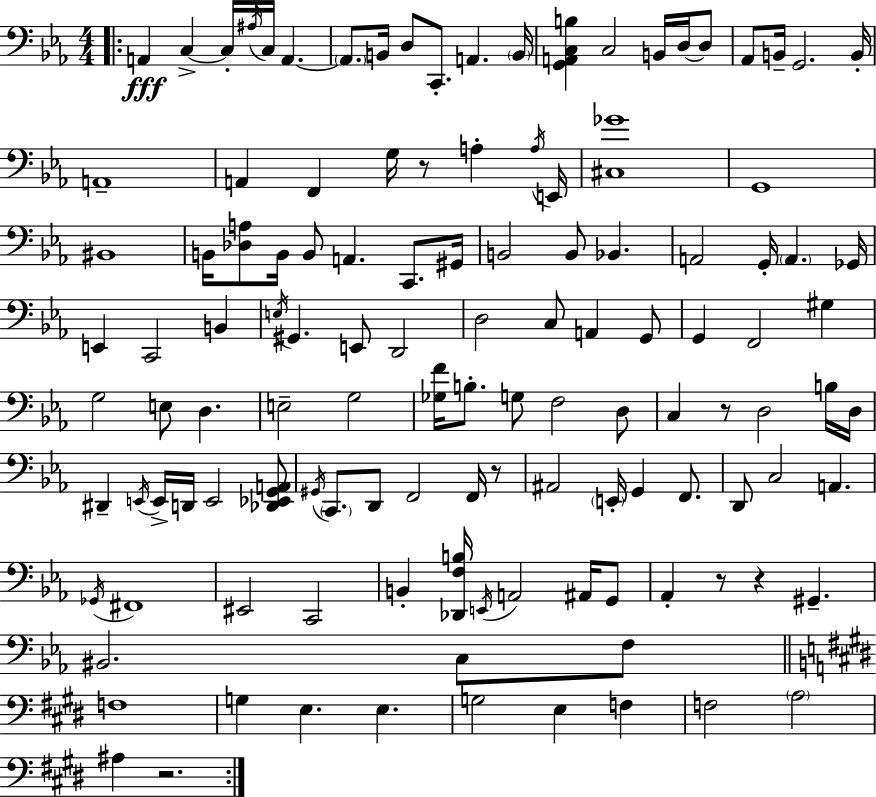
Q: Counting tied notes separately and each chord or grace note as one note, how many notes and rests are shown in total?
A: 122